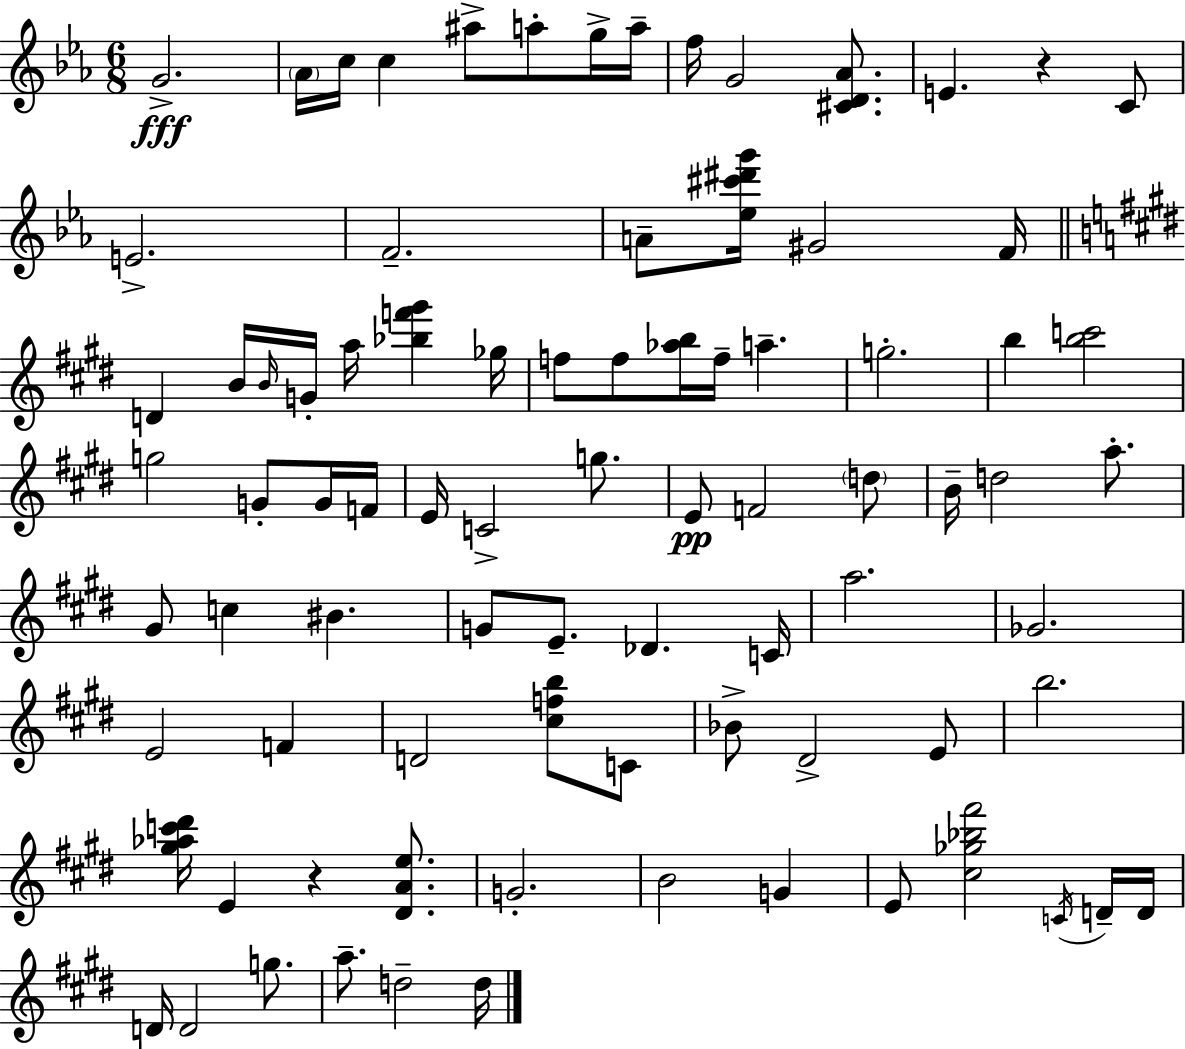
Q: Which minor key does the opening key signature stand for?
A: C minor